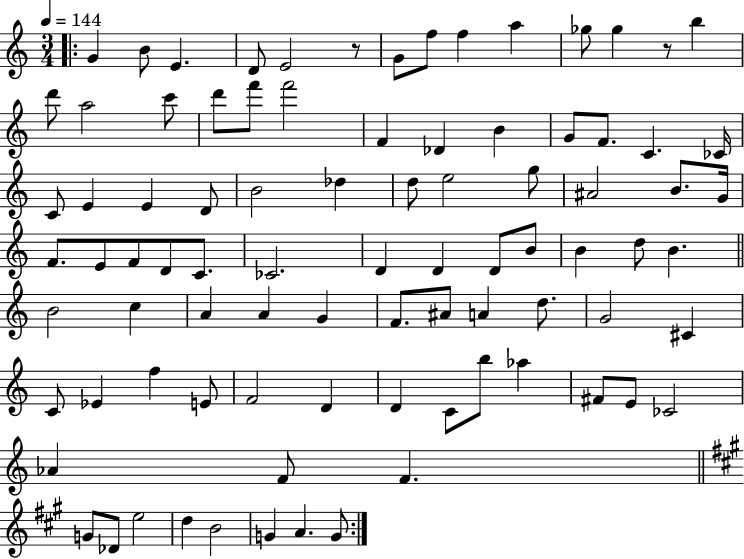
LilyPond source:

{
  \clef treble
  \numericTimeSignature
  \time 3/4
  \key c \major
  \tempo 4 = 144
  \repeat volta 2 { \bar ".|:" g'4 b'8 e'4. | d'8 e'2 r8 | g'8 f''8 f''4 a''4 | ges''8 ges''4 r8 b''4 | \break d'''8 a''2 c'''8 | d'''8 f'''8 f'''2 | f'4 des'4 b'4 | g'8 f'8. c'4. ces'16 | \break c'8 e'4 e'4 d'8 | b'2 des''4 | d''8 e''2 g''8 | ais'2 b'8. g'16 | \break f'8. e'8 f'8 d'8 c'8. | ces'2. | d'4 d'4 d'8 b'8 | b'4 d''8 b'4. | \break \bar "||" \break \key a \minor b'2 c''4 | a'4 a'4 g'4 | f'8. ais'8 a'4 d''8. | g'2 cis'4 | \break c'8 ees'4 f''4 e'8 | f'2 d'4 | d'4 c'8 b''8 aes''4 | fis'8 e'8 ces'2 | \break aes'4 f'8 f'4. | \bar "||" \break \key a \major g'8 des'8 e''2 | d''4 b'2 | g'4 a'4. g'8 | }
}